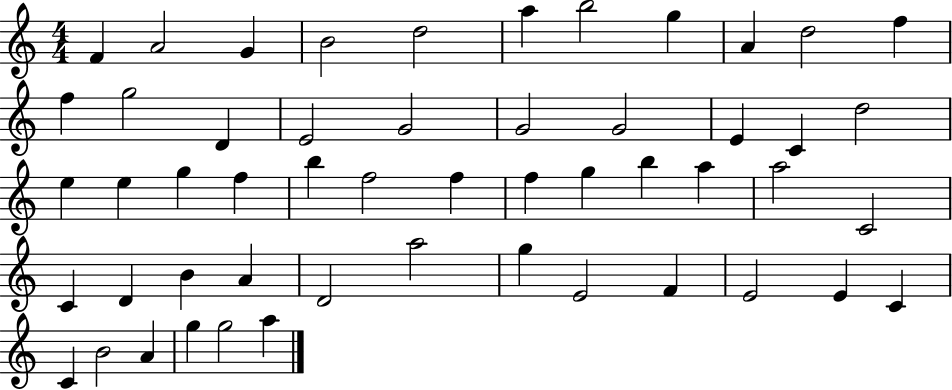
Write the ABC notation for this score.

X:1
T:
M:4/4
L:1/8
K:C
F2 A4 G2 | B4 d4 | a2 b4 g2 | A2 d4 f2 |
f2 g4 D2 | E4 G4 | G4 G4 | E2 C2 d4 |
e2 e2 g2 f2 | b2 f4 f2 | f2 g2 b2 a2 | a4 C4 |
C2 D2 B2 A2 | D4 a4 | g2 E4 F2 | E4 E2 C2 |
C2 B4 A2 | g2 g4 a2 |]